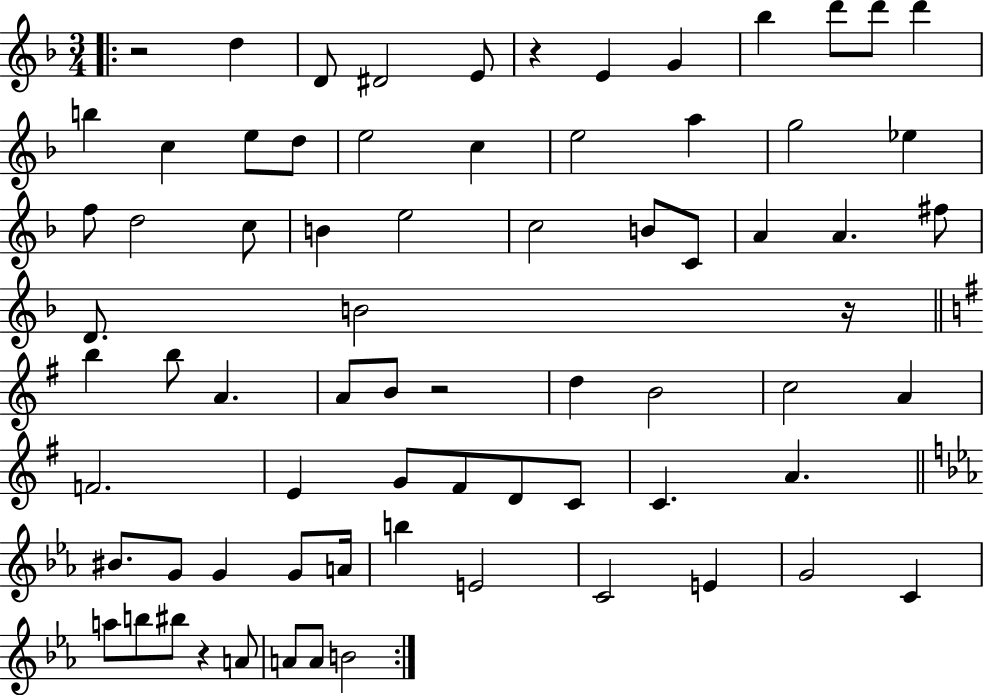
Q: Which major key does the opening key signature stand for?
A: F major